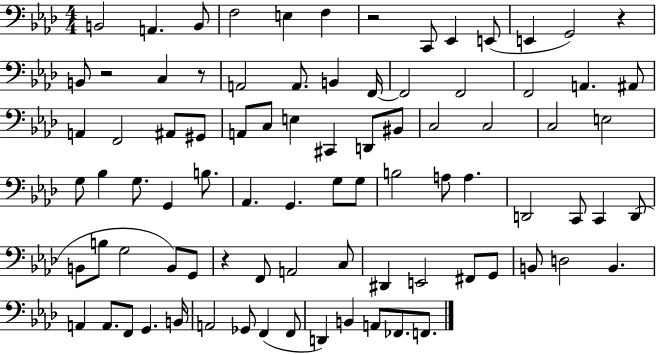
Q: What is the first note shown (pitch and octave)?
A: B2